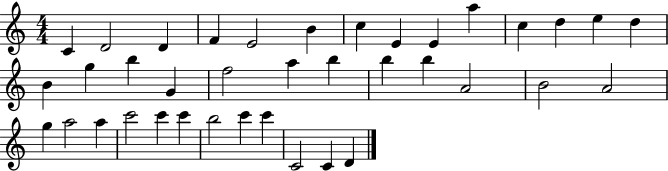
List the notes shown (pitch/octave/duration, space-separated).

C4/q D4/h D4/q F4/q E4/h B4/q C5/q E4/q E4/q A5/q C5/q D5/q E5/q D5/q B4/q G5/q B5/q G4/q F5/h A5/q B5/q B5/q B5/q A4/h B4/h A4/h G5/q A5/h A5/q C6/h C6/q C6/q B5/h C6/q C6/q C4/h C4/q D4/q